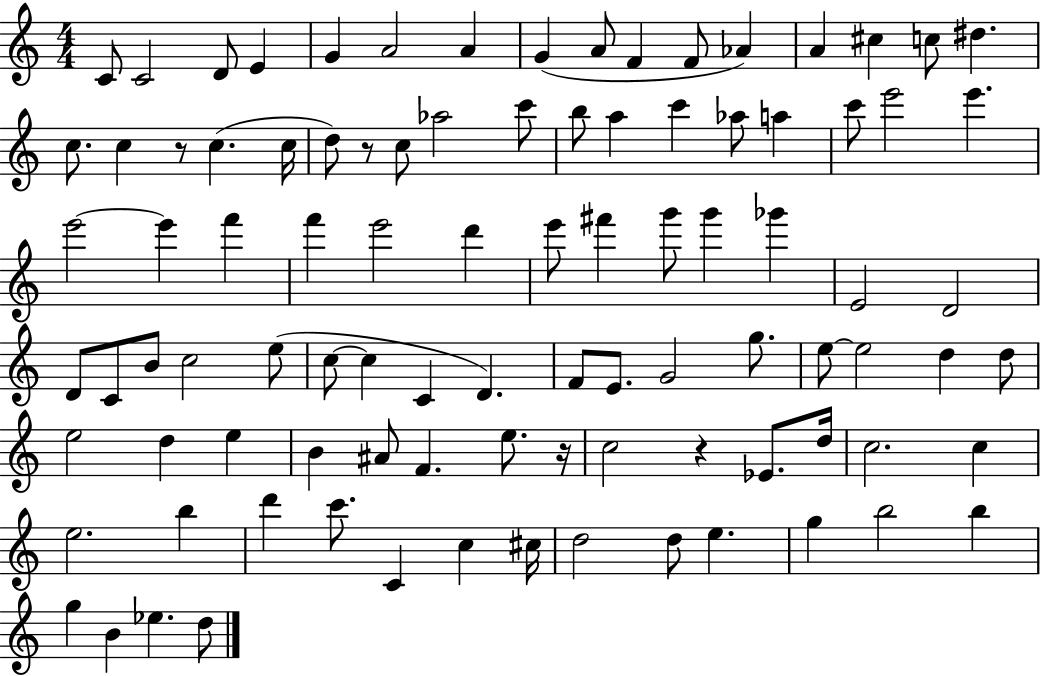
{
  \clef treble
  \numericTimeSignature
  \time 4/4
  \key c \major
  c'8 c'2 d'8 e'4 | g'4 a'2 a'4 | g'4( a'8 f'4 f'8 aes'4) | a'4 cis''4 c''8 dis''4. | \break c''8. c''4 r8 c''4.( c''16 | d''8) r8 c''8 aes''2 c'''8 | b''8 a''4 c'''4 aes''8 a''4 | c'''8 e'''2 e'''4. | \break e'''2~ e'''4 f'''4 | f'''4 e'''2 d'''4 | e'''8 fis'''4 g'''8 g'''4 ges'''4 | e'2 d'2 | \break d'8 c'8 b'8 c''2 e''8( | c''8~ c''4 c'4 d'4.) | f'8 e'8. g'2 g''8. | e''8~ e''2 d''4 d''8 | \break e''2 d''4 e''4 | b'4 ais'8 f'4. e''8. r16 | c''2 r4 ees'8. d''16 | c''2. c''4 | \break e''2. b''4 | d'''4 c'''8. c'4 c''4 cis''16 | d''2 d''8 e''4. | g''4 b''2 b''4 | \break g''4 b'4 ees''4. d''8 | \bar "|."
}